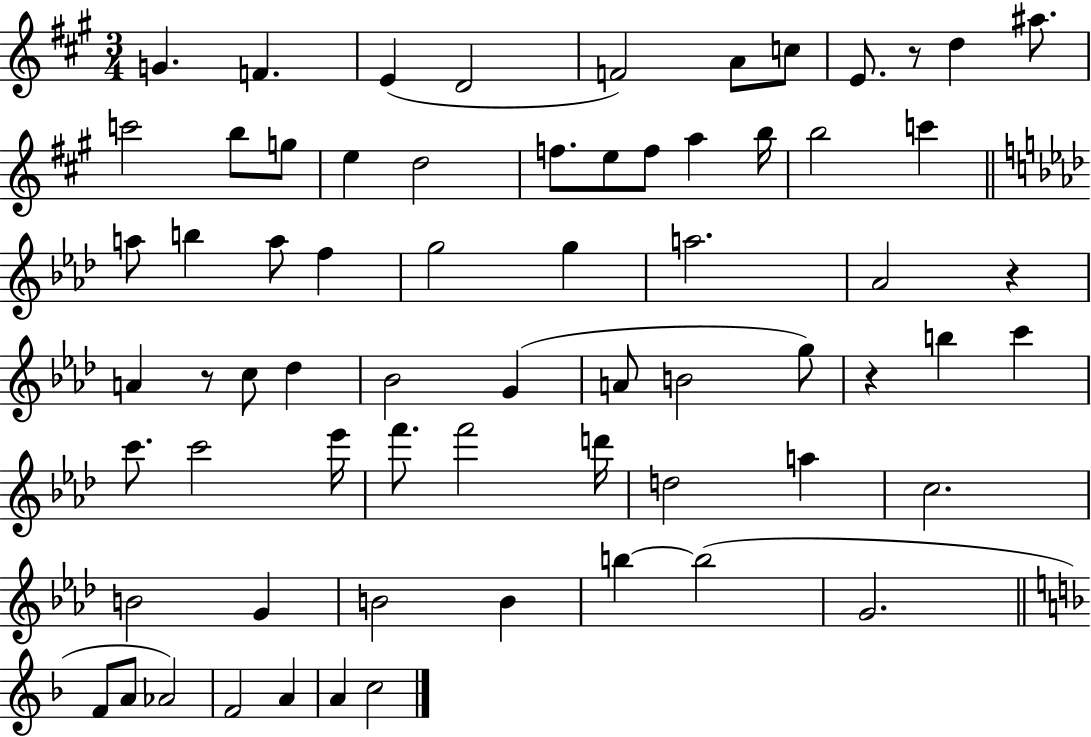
X:1
T:
M:3/4
L:1/8
K:A
=G3 =F3 | (E2 D4 | =F4) A =c | E3/2 z d2 ^a3/2 |
=c'4 b =g | e2 d4 | =f3/2 e =f a2 b/2 | b4 =c'2 ||
K:Ab
=a =b2 =a f2 | g4 g2 | =a6 | A4 z2 |
=A2 z c d2 | B4 (G2 | =A =B4 g) | z2 =b2 c'2 |
c'3/2 c'4 e'/2 | f'3/2 f'4 =d'/2 | =d4 =a2 | c6 |
=B4 G2 | =B4 =B2 | =b2- (=b4 | G6 ||
K:F
F A _A4) | F4 A2 | A2 c4 |]